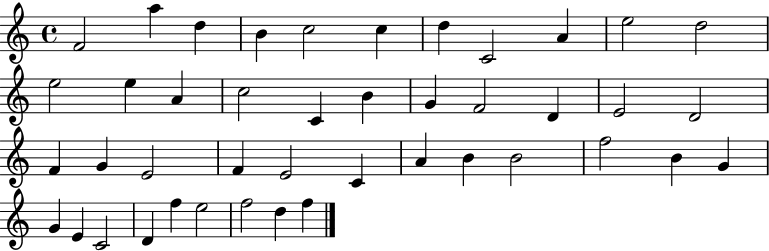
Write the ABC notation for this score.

X:1
T:
M:C
L:1/8
K:C
F4 a2 d2 | B2 c4 c2 | d2 C4 A2 | e4 d4 |
e4 e2 A2 | c4 C2 B2 | G2 F4 D2 | E4 D4 |
F2 G2 E4 | F2 E4 C2 | A2 B2 B4 | f4 B2 G2 |
G2 E2 C4 | D2 f2 e4 | f4 d2 f2 |]